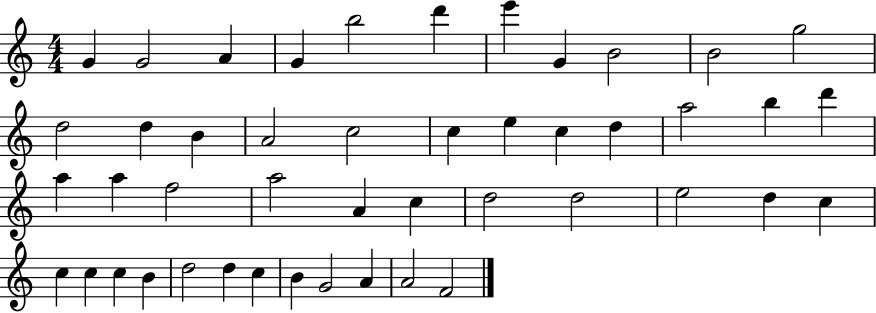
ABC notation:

X:1
T:
M:4/4
L:1/8
K:C
G2 G4 A2 | G2 b4 d'2 | e'2 G2 B4 | B4 g4 |
d4 d2 B2 | A4 c4 | c2 e2 c2 d2 | a4 b2 d'2 |
a2 a2 f4 | a4 A2 c2 | d4 d4 | e4 d2 c2 |
c2 c2 c2 B2 | d4 d2 c2 | B2 G4 A2 | A4 F4 |]